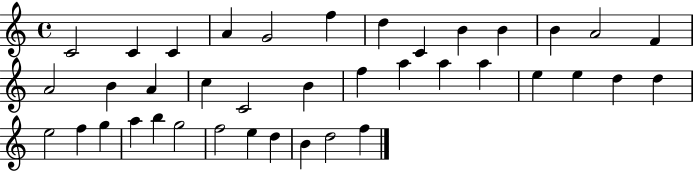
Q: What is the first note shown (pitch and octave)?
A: C4